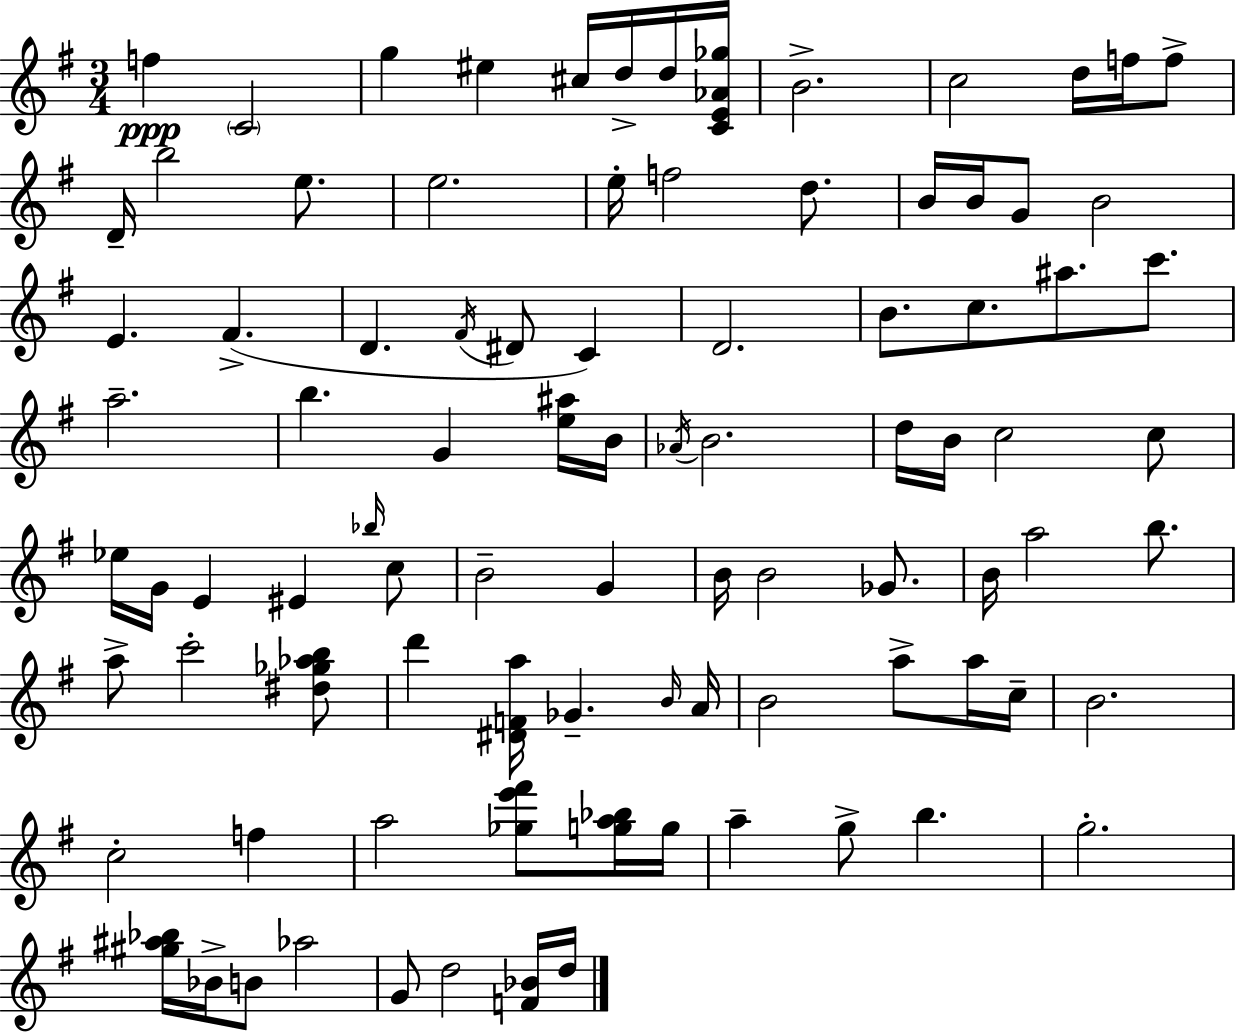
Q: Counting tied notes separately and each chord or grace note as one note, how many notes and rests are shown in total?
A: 91